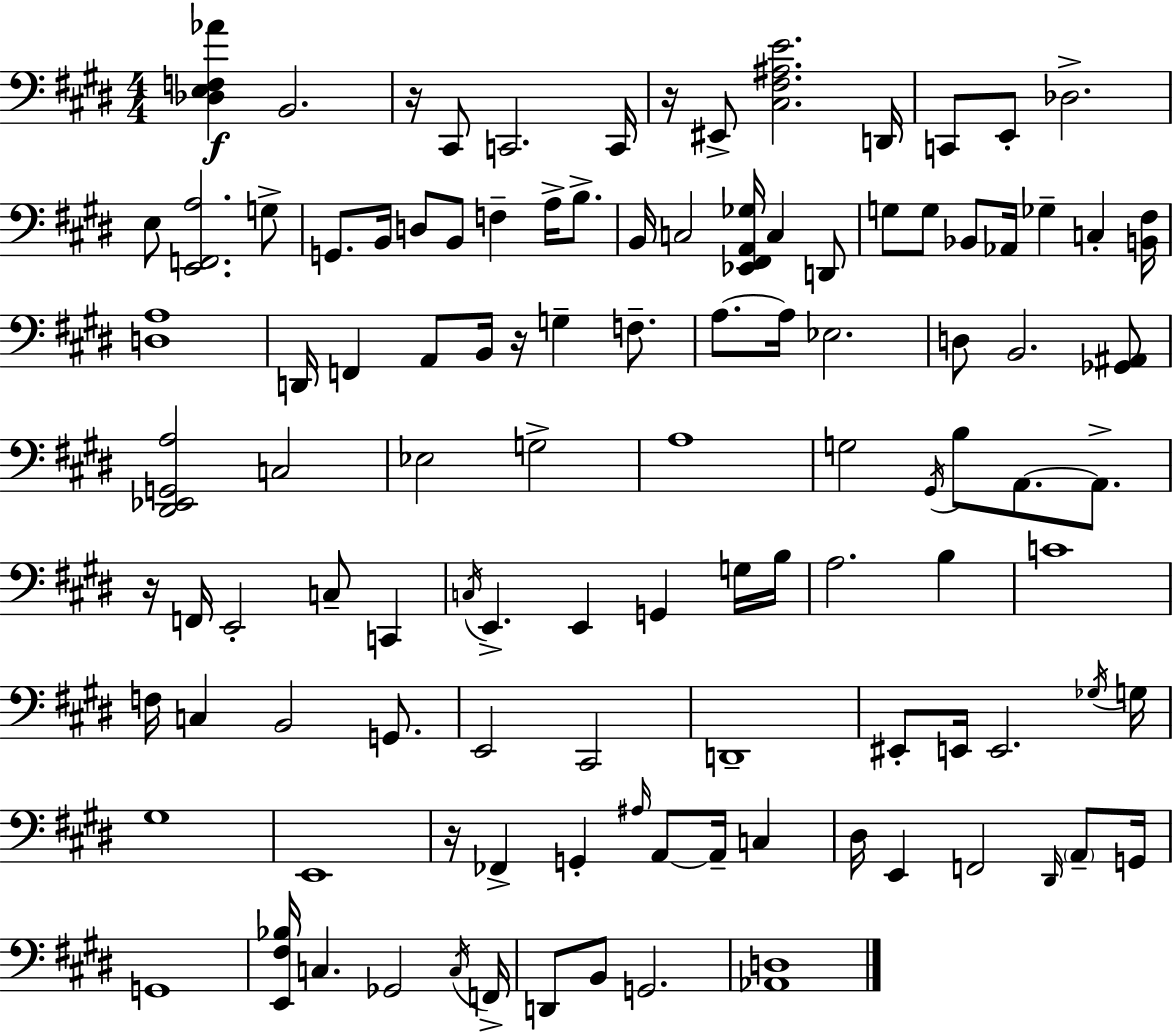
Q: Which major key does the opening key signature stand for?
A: E major